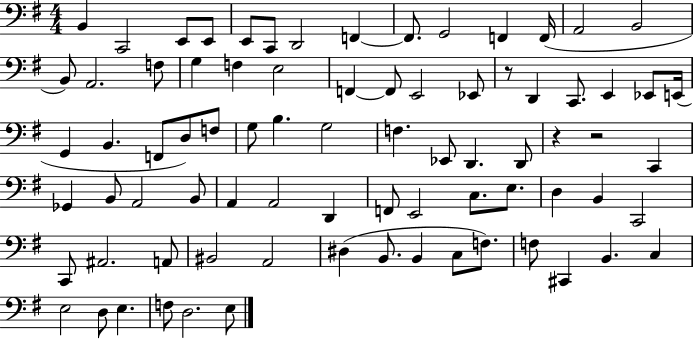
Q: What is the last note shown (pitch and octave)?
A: E3